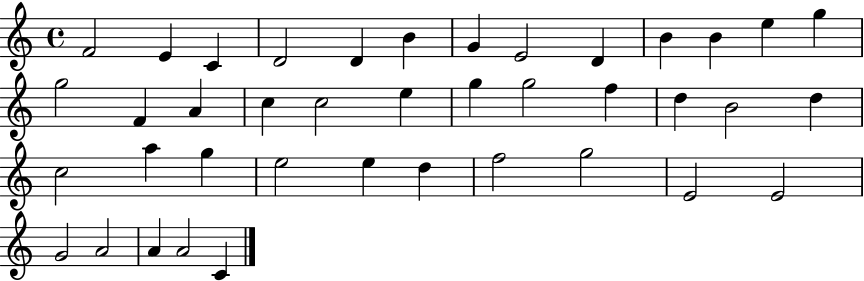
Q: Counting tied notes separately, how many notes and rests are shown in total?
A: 40